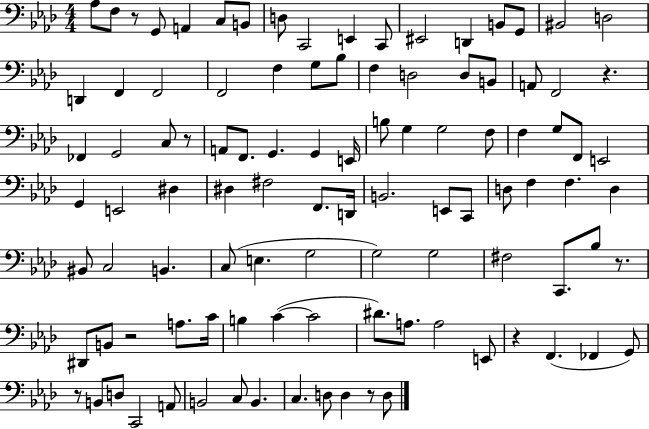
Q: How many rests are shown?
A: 8